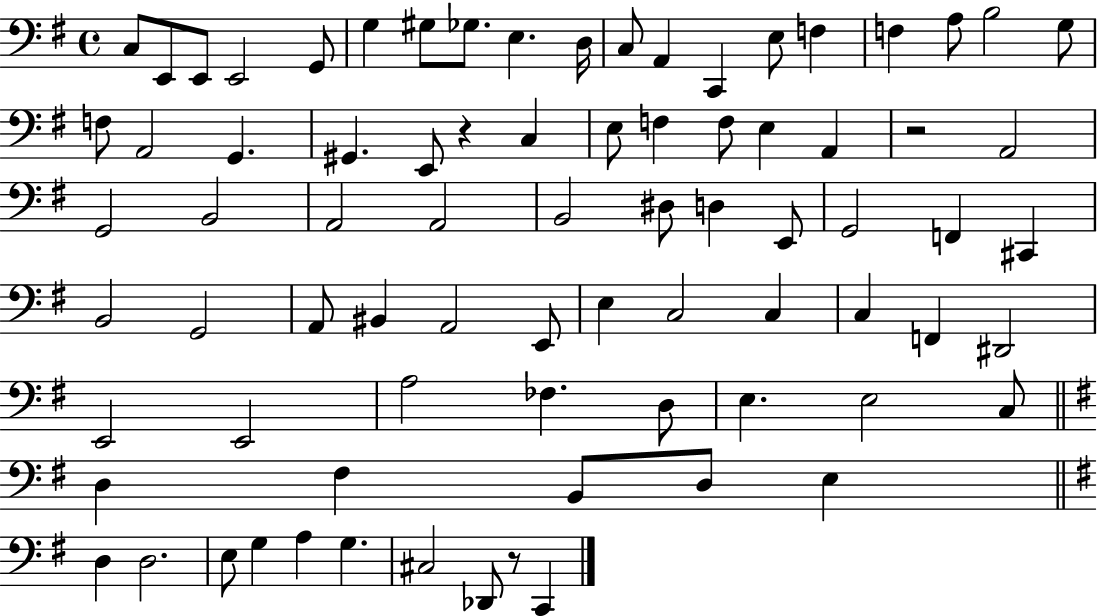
C3/e E2/e E2/e E2/h G2/e G3/q G#3/e Gb3/e. E3/q. D3/s C3/e A2/q C2/q E3/e F3/q F3/q A3/e B3/h G3/e F3/e A2/h G2/q. G#2/q. E2/e R/q C3/q E3/e F3/q F3/e E3/q A2/q R/h A2/h G2/h B2/h A2/h A2/h B2/h D#3/e D3/q E2/e G2/h F2/q C#2/q B2/h G2/h A2/e B#2/q A2/h E2/e E3/q C3/h C3/q C3/q F2/q D#2/h E2/h E2/h A3/h Fb3/q. D3/e E3/q. E3/h C3/e D3/q F#3/q B2/e D3/e E3/q D3/q D3/h. E3/e G3/q A3/q G3/q. C#3/h Db2/e R/e C2/q